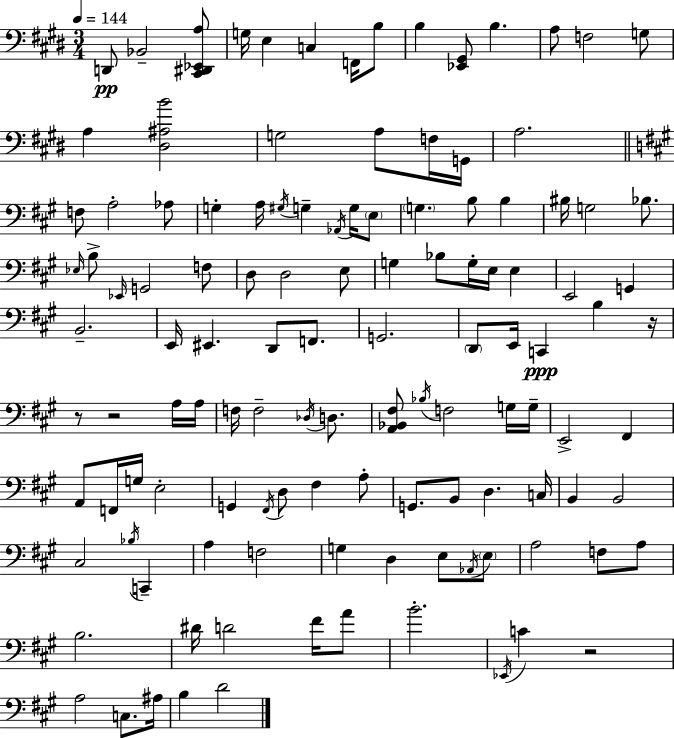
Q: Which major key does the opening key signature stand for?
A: E major